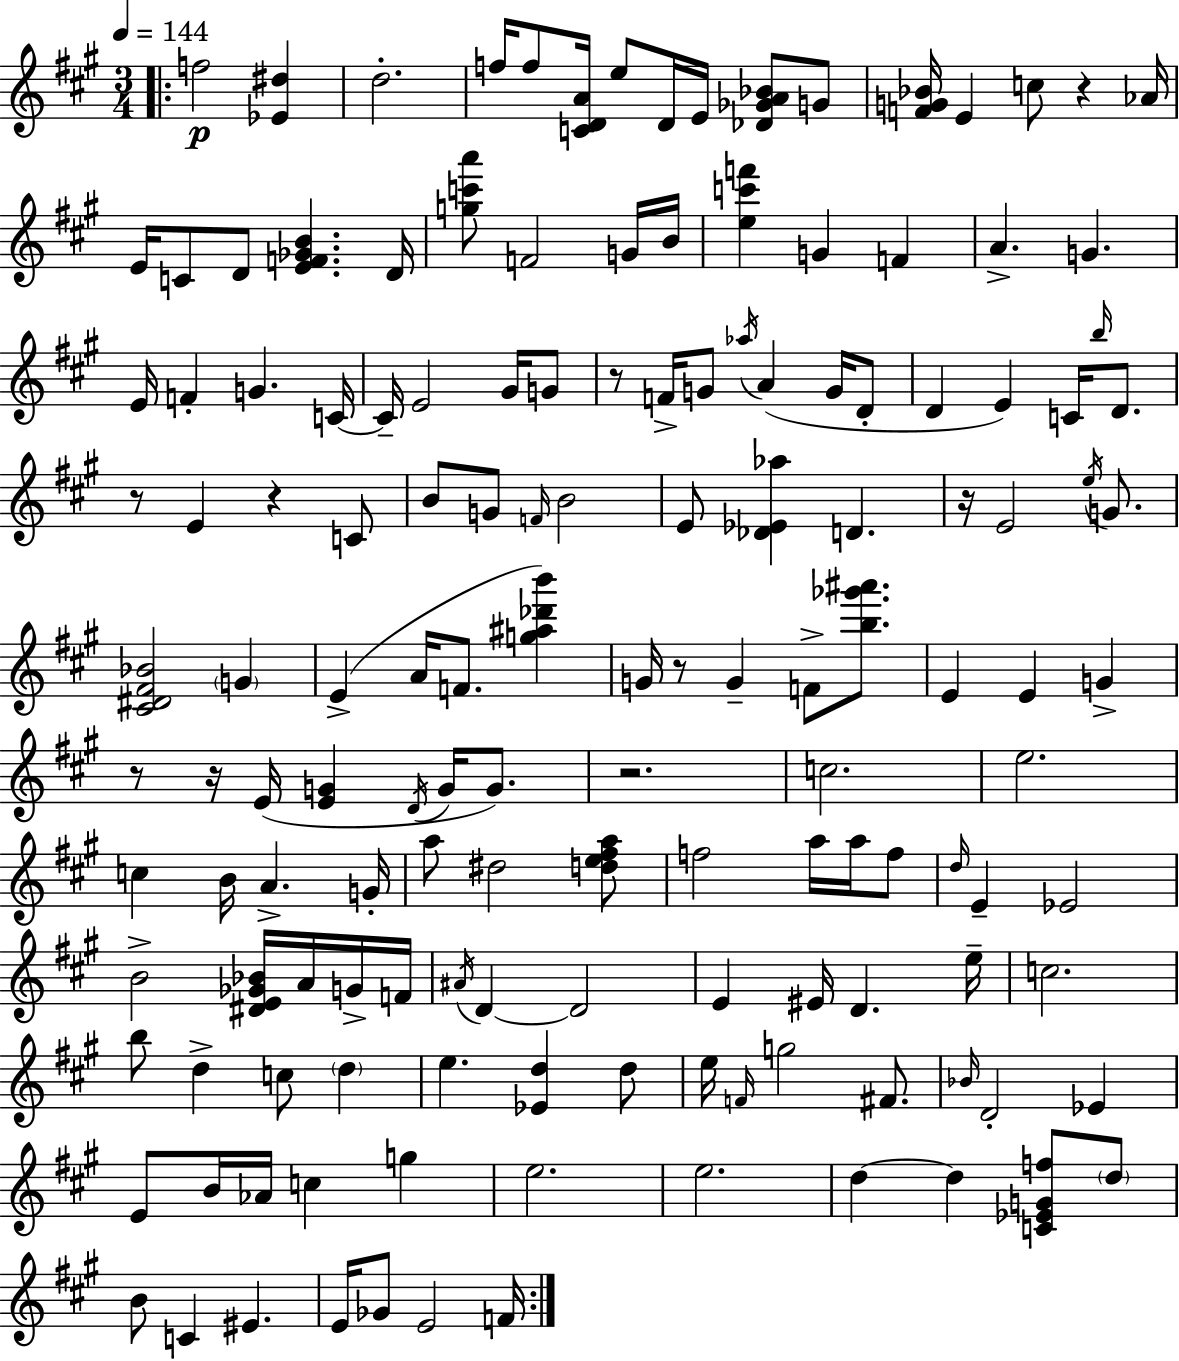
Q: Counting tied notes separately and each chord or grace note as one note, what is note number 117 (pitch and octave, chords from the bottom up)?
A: G5